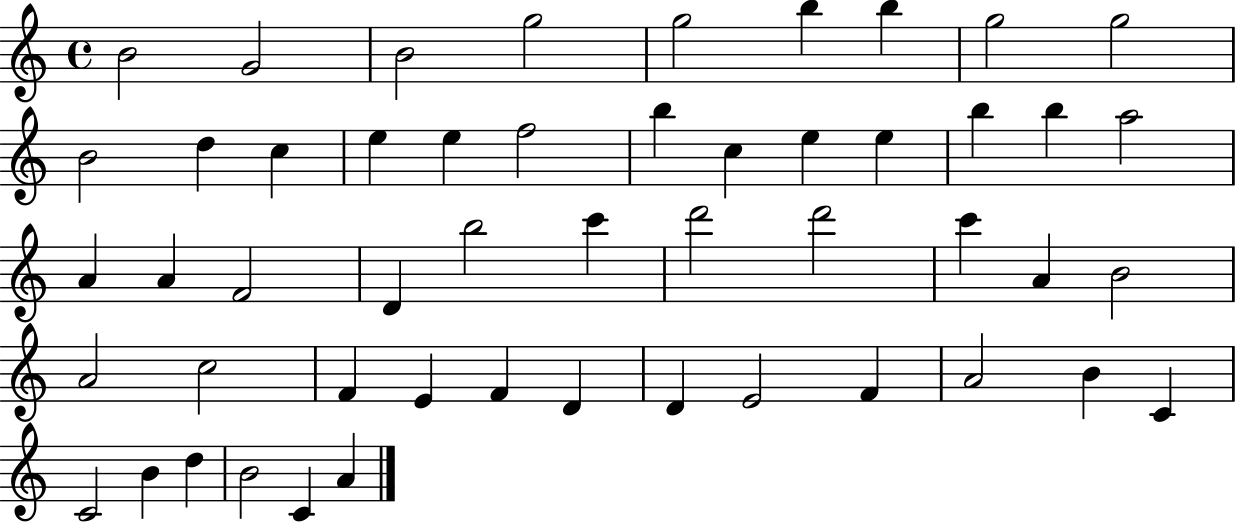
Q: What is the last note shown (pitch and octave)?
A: A4